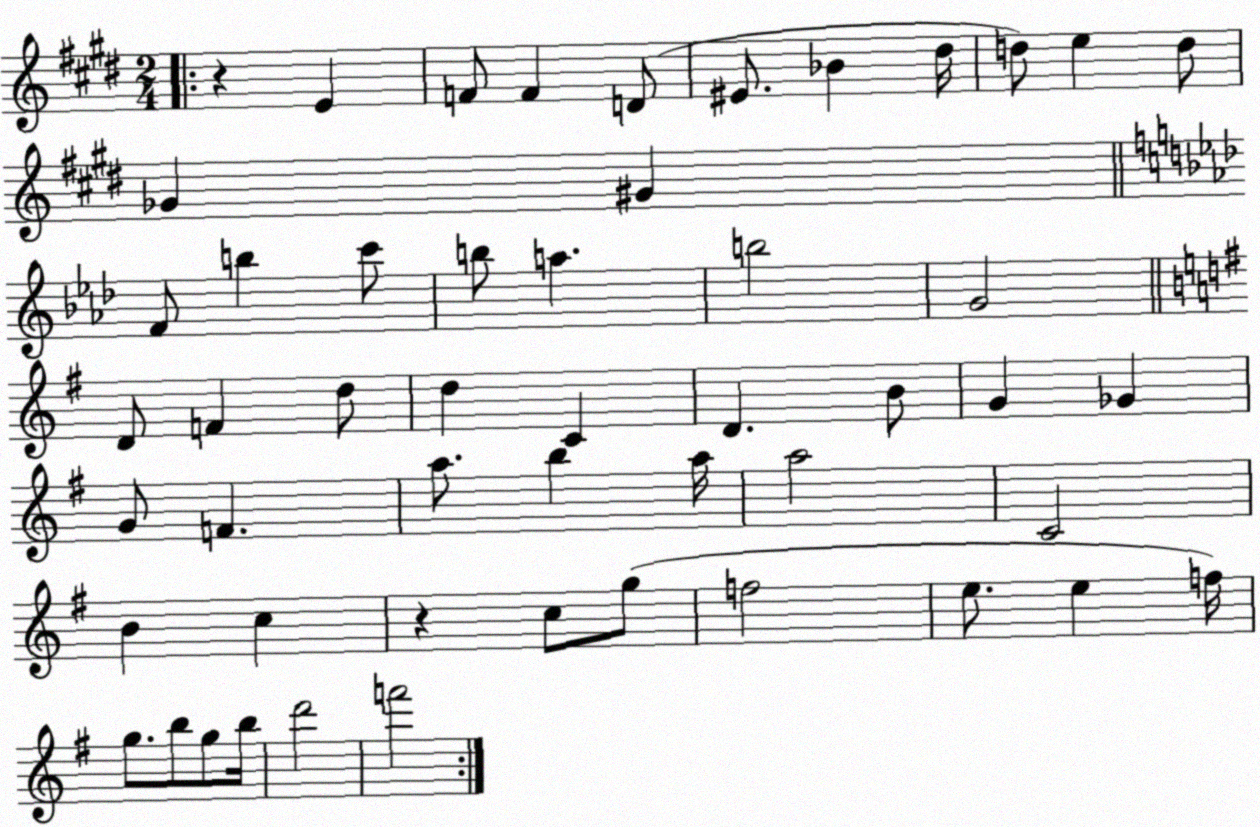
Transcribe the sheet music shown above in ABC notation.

X:1
T:
M:2/4
L:1/8
K:E
|: z2 E2 | =F =F2 (=D | ^E3/2 _B2 d/2 | =d) e2 =d |
_G2 ^G2 ||
K:Ab
F =b2 c' | =b =a3 | =b4 | G4 ||
K:G
D =F2 d | d2 C2 | D3 B | G2 _G2 |
G =F3 | a3/2 b2 a/2 | a4 | C4 |
B2 c2 | z2 c (g | =f4 | e3/2 e2 =f/2) |
g3/2 b g b/2 | d'4 | =f'4 :|